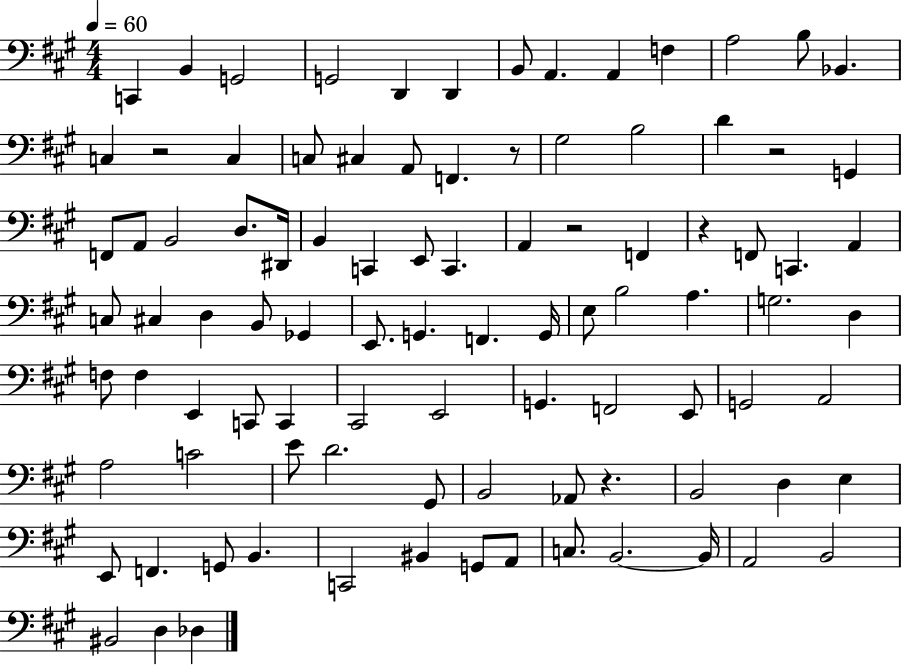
X:1
T:
M:4/4
L:1/8
Q:1/4=60
K:A clef=bass
=C,,2 B,,2 =G,,4 | =G,,4 D,,2 D,,2 | B,, A,,3 A,,2 =F,2 | A,4 B, _B,,3 |
=C,2 z4 =C,2 | =C, ^C,2 A,, =F,,3 z | G,4 B,4 | D2 z4 =G,,2 |
=F,, A,, B,,4 D,3/2 ^D,,/2 | B,,2 =C,,2 E,, =C,,3 | A,,2 z4 =F,,2 | z2 =F,, =C,,3 A,,2 |
=C, ^C,2 D,2 B,, _G,,2 | E,,3/2 =G,,3 =F,,3 =G,,/2 | E, B,4 A,3 | =G,6 D,2 |
=F, =F,2 E,,2 =C,, =C,,2 | C,,4 E,,4 | =G,,3 =F,,4 E,, | =G,,4 A,,4 |
A,4 =C4 | E D6 G,, | B,,4 _A,, z3 | B,,4 D,2 E,2 |
E,, =F,,3 =G,, B,,3 | =C,,4 ^B,,2 =G,, A,, | =C,3/2 B,,6- B,,/2 | A,,4 B,,4 |
^B,,4 D,2 _D,2 |]